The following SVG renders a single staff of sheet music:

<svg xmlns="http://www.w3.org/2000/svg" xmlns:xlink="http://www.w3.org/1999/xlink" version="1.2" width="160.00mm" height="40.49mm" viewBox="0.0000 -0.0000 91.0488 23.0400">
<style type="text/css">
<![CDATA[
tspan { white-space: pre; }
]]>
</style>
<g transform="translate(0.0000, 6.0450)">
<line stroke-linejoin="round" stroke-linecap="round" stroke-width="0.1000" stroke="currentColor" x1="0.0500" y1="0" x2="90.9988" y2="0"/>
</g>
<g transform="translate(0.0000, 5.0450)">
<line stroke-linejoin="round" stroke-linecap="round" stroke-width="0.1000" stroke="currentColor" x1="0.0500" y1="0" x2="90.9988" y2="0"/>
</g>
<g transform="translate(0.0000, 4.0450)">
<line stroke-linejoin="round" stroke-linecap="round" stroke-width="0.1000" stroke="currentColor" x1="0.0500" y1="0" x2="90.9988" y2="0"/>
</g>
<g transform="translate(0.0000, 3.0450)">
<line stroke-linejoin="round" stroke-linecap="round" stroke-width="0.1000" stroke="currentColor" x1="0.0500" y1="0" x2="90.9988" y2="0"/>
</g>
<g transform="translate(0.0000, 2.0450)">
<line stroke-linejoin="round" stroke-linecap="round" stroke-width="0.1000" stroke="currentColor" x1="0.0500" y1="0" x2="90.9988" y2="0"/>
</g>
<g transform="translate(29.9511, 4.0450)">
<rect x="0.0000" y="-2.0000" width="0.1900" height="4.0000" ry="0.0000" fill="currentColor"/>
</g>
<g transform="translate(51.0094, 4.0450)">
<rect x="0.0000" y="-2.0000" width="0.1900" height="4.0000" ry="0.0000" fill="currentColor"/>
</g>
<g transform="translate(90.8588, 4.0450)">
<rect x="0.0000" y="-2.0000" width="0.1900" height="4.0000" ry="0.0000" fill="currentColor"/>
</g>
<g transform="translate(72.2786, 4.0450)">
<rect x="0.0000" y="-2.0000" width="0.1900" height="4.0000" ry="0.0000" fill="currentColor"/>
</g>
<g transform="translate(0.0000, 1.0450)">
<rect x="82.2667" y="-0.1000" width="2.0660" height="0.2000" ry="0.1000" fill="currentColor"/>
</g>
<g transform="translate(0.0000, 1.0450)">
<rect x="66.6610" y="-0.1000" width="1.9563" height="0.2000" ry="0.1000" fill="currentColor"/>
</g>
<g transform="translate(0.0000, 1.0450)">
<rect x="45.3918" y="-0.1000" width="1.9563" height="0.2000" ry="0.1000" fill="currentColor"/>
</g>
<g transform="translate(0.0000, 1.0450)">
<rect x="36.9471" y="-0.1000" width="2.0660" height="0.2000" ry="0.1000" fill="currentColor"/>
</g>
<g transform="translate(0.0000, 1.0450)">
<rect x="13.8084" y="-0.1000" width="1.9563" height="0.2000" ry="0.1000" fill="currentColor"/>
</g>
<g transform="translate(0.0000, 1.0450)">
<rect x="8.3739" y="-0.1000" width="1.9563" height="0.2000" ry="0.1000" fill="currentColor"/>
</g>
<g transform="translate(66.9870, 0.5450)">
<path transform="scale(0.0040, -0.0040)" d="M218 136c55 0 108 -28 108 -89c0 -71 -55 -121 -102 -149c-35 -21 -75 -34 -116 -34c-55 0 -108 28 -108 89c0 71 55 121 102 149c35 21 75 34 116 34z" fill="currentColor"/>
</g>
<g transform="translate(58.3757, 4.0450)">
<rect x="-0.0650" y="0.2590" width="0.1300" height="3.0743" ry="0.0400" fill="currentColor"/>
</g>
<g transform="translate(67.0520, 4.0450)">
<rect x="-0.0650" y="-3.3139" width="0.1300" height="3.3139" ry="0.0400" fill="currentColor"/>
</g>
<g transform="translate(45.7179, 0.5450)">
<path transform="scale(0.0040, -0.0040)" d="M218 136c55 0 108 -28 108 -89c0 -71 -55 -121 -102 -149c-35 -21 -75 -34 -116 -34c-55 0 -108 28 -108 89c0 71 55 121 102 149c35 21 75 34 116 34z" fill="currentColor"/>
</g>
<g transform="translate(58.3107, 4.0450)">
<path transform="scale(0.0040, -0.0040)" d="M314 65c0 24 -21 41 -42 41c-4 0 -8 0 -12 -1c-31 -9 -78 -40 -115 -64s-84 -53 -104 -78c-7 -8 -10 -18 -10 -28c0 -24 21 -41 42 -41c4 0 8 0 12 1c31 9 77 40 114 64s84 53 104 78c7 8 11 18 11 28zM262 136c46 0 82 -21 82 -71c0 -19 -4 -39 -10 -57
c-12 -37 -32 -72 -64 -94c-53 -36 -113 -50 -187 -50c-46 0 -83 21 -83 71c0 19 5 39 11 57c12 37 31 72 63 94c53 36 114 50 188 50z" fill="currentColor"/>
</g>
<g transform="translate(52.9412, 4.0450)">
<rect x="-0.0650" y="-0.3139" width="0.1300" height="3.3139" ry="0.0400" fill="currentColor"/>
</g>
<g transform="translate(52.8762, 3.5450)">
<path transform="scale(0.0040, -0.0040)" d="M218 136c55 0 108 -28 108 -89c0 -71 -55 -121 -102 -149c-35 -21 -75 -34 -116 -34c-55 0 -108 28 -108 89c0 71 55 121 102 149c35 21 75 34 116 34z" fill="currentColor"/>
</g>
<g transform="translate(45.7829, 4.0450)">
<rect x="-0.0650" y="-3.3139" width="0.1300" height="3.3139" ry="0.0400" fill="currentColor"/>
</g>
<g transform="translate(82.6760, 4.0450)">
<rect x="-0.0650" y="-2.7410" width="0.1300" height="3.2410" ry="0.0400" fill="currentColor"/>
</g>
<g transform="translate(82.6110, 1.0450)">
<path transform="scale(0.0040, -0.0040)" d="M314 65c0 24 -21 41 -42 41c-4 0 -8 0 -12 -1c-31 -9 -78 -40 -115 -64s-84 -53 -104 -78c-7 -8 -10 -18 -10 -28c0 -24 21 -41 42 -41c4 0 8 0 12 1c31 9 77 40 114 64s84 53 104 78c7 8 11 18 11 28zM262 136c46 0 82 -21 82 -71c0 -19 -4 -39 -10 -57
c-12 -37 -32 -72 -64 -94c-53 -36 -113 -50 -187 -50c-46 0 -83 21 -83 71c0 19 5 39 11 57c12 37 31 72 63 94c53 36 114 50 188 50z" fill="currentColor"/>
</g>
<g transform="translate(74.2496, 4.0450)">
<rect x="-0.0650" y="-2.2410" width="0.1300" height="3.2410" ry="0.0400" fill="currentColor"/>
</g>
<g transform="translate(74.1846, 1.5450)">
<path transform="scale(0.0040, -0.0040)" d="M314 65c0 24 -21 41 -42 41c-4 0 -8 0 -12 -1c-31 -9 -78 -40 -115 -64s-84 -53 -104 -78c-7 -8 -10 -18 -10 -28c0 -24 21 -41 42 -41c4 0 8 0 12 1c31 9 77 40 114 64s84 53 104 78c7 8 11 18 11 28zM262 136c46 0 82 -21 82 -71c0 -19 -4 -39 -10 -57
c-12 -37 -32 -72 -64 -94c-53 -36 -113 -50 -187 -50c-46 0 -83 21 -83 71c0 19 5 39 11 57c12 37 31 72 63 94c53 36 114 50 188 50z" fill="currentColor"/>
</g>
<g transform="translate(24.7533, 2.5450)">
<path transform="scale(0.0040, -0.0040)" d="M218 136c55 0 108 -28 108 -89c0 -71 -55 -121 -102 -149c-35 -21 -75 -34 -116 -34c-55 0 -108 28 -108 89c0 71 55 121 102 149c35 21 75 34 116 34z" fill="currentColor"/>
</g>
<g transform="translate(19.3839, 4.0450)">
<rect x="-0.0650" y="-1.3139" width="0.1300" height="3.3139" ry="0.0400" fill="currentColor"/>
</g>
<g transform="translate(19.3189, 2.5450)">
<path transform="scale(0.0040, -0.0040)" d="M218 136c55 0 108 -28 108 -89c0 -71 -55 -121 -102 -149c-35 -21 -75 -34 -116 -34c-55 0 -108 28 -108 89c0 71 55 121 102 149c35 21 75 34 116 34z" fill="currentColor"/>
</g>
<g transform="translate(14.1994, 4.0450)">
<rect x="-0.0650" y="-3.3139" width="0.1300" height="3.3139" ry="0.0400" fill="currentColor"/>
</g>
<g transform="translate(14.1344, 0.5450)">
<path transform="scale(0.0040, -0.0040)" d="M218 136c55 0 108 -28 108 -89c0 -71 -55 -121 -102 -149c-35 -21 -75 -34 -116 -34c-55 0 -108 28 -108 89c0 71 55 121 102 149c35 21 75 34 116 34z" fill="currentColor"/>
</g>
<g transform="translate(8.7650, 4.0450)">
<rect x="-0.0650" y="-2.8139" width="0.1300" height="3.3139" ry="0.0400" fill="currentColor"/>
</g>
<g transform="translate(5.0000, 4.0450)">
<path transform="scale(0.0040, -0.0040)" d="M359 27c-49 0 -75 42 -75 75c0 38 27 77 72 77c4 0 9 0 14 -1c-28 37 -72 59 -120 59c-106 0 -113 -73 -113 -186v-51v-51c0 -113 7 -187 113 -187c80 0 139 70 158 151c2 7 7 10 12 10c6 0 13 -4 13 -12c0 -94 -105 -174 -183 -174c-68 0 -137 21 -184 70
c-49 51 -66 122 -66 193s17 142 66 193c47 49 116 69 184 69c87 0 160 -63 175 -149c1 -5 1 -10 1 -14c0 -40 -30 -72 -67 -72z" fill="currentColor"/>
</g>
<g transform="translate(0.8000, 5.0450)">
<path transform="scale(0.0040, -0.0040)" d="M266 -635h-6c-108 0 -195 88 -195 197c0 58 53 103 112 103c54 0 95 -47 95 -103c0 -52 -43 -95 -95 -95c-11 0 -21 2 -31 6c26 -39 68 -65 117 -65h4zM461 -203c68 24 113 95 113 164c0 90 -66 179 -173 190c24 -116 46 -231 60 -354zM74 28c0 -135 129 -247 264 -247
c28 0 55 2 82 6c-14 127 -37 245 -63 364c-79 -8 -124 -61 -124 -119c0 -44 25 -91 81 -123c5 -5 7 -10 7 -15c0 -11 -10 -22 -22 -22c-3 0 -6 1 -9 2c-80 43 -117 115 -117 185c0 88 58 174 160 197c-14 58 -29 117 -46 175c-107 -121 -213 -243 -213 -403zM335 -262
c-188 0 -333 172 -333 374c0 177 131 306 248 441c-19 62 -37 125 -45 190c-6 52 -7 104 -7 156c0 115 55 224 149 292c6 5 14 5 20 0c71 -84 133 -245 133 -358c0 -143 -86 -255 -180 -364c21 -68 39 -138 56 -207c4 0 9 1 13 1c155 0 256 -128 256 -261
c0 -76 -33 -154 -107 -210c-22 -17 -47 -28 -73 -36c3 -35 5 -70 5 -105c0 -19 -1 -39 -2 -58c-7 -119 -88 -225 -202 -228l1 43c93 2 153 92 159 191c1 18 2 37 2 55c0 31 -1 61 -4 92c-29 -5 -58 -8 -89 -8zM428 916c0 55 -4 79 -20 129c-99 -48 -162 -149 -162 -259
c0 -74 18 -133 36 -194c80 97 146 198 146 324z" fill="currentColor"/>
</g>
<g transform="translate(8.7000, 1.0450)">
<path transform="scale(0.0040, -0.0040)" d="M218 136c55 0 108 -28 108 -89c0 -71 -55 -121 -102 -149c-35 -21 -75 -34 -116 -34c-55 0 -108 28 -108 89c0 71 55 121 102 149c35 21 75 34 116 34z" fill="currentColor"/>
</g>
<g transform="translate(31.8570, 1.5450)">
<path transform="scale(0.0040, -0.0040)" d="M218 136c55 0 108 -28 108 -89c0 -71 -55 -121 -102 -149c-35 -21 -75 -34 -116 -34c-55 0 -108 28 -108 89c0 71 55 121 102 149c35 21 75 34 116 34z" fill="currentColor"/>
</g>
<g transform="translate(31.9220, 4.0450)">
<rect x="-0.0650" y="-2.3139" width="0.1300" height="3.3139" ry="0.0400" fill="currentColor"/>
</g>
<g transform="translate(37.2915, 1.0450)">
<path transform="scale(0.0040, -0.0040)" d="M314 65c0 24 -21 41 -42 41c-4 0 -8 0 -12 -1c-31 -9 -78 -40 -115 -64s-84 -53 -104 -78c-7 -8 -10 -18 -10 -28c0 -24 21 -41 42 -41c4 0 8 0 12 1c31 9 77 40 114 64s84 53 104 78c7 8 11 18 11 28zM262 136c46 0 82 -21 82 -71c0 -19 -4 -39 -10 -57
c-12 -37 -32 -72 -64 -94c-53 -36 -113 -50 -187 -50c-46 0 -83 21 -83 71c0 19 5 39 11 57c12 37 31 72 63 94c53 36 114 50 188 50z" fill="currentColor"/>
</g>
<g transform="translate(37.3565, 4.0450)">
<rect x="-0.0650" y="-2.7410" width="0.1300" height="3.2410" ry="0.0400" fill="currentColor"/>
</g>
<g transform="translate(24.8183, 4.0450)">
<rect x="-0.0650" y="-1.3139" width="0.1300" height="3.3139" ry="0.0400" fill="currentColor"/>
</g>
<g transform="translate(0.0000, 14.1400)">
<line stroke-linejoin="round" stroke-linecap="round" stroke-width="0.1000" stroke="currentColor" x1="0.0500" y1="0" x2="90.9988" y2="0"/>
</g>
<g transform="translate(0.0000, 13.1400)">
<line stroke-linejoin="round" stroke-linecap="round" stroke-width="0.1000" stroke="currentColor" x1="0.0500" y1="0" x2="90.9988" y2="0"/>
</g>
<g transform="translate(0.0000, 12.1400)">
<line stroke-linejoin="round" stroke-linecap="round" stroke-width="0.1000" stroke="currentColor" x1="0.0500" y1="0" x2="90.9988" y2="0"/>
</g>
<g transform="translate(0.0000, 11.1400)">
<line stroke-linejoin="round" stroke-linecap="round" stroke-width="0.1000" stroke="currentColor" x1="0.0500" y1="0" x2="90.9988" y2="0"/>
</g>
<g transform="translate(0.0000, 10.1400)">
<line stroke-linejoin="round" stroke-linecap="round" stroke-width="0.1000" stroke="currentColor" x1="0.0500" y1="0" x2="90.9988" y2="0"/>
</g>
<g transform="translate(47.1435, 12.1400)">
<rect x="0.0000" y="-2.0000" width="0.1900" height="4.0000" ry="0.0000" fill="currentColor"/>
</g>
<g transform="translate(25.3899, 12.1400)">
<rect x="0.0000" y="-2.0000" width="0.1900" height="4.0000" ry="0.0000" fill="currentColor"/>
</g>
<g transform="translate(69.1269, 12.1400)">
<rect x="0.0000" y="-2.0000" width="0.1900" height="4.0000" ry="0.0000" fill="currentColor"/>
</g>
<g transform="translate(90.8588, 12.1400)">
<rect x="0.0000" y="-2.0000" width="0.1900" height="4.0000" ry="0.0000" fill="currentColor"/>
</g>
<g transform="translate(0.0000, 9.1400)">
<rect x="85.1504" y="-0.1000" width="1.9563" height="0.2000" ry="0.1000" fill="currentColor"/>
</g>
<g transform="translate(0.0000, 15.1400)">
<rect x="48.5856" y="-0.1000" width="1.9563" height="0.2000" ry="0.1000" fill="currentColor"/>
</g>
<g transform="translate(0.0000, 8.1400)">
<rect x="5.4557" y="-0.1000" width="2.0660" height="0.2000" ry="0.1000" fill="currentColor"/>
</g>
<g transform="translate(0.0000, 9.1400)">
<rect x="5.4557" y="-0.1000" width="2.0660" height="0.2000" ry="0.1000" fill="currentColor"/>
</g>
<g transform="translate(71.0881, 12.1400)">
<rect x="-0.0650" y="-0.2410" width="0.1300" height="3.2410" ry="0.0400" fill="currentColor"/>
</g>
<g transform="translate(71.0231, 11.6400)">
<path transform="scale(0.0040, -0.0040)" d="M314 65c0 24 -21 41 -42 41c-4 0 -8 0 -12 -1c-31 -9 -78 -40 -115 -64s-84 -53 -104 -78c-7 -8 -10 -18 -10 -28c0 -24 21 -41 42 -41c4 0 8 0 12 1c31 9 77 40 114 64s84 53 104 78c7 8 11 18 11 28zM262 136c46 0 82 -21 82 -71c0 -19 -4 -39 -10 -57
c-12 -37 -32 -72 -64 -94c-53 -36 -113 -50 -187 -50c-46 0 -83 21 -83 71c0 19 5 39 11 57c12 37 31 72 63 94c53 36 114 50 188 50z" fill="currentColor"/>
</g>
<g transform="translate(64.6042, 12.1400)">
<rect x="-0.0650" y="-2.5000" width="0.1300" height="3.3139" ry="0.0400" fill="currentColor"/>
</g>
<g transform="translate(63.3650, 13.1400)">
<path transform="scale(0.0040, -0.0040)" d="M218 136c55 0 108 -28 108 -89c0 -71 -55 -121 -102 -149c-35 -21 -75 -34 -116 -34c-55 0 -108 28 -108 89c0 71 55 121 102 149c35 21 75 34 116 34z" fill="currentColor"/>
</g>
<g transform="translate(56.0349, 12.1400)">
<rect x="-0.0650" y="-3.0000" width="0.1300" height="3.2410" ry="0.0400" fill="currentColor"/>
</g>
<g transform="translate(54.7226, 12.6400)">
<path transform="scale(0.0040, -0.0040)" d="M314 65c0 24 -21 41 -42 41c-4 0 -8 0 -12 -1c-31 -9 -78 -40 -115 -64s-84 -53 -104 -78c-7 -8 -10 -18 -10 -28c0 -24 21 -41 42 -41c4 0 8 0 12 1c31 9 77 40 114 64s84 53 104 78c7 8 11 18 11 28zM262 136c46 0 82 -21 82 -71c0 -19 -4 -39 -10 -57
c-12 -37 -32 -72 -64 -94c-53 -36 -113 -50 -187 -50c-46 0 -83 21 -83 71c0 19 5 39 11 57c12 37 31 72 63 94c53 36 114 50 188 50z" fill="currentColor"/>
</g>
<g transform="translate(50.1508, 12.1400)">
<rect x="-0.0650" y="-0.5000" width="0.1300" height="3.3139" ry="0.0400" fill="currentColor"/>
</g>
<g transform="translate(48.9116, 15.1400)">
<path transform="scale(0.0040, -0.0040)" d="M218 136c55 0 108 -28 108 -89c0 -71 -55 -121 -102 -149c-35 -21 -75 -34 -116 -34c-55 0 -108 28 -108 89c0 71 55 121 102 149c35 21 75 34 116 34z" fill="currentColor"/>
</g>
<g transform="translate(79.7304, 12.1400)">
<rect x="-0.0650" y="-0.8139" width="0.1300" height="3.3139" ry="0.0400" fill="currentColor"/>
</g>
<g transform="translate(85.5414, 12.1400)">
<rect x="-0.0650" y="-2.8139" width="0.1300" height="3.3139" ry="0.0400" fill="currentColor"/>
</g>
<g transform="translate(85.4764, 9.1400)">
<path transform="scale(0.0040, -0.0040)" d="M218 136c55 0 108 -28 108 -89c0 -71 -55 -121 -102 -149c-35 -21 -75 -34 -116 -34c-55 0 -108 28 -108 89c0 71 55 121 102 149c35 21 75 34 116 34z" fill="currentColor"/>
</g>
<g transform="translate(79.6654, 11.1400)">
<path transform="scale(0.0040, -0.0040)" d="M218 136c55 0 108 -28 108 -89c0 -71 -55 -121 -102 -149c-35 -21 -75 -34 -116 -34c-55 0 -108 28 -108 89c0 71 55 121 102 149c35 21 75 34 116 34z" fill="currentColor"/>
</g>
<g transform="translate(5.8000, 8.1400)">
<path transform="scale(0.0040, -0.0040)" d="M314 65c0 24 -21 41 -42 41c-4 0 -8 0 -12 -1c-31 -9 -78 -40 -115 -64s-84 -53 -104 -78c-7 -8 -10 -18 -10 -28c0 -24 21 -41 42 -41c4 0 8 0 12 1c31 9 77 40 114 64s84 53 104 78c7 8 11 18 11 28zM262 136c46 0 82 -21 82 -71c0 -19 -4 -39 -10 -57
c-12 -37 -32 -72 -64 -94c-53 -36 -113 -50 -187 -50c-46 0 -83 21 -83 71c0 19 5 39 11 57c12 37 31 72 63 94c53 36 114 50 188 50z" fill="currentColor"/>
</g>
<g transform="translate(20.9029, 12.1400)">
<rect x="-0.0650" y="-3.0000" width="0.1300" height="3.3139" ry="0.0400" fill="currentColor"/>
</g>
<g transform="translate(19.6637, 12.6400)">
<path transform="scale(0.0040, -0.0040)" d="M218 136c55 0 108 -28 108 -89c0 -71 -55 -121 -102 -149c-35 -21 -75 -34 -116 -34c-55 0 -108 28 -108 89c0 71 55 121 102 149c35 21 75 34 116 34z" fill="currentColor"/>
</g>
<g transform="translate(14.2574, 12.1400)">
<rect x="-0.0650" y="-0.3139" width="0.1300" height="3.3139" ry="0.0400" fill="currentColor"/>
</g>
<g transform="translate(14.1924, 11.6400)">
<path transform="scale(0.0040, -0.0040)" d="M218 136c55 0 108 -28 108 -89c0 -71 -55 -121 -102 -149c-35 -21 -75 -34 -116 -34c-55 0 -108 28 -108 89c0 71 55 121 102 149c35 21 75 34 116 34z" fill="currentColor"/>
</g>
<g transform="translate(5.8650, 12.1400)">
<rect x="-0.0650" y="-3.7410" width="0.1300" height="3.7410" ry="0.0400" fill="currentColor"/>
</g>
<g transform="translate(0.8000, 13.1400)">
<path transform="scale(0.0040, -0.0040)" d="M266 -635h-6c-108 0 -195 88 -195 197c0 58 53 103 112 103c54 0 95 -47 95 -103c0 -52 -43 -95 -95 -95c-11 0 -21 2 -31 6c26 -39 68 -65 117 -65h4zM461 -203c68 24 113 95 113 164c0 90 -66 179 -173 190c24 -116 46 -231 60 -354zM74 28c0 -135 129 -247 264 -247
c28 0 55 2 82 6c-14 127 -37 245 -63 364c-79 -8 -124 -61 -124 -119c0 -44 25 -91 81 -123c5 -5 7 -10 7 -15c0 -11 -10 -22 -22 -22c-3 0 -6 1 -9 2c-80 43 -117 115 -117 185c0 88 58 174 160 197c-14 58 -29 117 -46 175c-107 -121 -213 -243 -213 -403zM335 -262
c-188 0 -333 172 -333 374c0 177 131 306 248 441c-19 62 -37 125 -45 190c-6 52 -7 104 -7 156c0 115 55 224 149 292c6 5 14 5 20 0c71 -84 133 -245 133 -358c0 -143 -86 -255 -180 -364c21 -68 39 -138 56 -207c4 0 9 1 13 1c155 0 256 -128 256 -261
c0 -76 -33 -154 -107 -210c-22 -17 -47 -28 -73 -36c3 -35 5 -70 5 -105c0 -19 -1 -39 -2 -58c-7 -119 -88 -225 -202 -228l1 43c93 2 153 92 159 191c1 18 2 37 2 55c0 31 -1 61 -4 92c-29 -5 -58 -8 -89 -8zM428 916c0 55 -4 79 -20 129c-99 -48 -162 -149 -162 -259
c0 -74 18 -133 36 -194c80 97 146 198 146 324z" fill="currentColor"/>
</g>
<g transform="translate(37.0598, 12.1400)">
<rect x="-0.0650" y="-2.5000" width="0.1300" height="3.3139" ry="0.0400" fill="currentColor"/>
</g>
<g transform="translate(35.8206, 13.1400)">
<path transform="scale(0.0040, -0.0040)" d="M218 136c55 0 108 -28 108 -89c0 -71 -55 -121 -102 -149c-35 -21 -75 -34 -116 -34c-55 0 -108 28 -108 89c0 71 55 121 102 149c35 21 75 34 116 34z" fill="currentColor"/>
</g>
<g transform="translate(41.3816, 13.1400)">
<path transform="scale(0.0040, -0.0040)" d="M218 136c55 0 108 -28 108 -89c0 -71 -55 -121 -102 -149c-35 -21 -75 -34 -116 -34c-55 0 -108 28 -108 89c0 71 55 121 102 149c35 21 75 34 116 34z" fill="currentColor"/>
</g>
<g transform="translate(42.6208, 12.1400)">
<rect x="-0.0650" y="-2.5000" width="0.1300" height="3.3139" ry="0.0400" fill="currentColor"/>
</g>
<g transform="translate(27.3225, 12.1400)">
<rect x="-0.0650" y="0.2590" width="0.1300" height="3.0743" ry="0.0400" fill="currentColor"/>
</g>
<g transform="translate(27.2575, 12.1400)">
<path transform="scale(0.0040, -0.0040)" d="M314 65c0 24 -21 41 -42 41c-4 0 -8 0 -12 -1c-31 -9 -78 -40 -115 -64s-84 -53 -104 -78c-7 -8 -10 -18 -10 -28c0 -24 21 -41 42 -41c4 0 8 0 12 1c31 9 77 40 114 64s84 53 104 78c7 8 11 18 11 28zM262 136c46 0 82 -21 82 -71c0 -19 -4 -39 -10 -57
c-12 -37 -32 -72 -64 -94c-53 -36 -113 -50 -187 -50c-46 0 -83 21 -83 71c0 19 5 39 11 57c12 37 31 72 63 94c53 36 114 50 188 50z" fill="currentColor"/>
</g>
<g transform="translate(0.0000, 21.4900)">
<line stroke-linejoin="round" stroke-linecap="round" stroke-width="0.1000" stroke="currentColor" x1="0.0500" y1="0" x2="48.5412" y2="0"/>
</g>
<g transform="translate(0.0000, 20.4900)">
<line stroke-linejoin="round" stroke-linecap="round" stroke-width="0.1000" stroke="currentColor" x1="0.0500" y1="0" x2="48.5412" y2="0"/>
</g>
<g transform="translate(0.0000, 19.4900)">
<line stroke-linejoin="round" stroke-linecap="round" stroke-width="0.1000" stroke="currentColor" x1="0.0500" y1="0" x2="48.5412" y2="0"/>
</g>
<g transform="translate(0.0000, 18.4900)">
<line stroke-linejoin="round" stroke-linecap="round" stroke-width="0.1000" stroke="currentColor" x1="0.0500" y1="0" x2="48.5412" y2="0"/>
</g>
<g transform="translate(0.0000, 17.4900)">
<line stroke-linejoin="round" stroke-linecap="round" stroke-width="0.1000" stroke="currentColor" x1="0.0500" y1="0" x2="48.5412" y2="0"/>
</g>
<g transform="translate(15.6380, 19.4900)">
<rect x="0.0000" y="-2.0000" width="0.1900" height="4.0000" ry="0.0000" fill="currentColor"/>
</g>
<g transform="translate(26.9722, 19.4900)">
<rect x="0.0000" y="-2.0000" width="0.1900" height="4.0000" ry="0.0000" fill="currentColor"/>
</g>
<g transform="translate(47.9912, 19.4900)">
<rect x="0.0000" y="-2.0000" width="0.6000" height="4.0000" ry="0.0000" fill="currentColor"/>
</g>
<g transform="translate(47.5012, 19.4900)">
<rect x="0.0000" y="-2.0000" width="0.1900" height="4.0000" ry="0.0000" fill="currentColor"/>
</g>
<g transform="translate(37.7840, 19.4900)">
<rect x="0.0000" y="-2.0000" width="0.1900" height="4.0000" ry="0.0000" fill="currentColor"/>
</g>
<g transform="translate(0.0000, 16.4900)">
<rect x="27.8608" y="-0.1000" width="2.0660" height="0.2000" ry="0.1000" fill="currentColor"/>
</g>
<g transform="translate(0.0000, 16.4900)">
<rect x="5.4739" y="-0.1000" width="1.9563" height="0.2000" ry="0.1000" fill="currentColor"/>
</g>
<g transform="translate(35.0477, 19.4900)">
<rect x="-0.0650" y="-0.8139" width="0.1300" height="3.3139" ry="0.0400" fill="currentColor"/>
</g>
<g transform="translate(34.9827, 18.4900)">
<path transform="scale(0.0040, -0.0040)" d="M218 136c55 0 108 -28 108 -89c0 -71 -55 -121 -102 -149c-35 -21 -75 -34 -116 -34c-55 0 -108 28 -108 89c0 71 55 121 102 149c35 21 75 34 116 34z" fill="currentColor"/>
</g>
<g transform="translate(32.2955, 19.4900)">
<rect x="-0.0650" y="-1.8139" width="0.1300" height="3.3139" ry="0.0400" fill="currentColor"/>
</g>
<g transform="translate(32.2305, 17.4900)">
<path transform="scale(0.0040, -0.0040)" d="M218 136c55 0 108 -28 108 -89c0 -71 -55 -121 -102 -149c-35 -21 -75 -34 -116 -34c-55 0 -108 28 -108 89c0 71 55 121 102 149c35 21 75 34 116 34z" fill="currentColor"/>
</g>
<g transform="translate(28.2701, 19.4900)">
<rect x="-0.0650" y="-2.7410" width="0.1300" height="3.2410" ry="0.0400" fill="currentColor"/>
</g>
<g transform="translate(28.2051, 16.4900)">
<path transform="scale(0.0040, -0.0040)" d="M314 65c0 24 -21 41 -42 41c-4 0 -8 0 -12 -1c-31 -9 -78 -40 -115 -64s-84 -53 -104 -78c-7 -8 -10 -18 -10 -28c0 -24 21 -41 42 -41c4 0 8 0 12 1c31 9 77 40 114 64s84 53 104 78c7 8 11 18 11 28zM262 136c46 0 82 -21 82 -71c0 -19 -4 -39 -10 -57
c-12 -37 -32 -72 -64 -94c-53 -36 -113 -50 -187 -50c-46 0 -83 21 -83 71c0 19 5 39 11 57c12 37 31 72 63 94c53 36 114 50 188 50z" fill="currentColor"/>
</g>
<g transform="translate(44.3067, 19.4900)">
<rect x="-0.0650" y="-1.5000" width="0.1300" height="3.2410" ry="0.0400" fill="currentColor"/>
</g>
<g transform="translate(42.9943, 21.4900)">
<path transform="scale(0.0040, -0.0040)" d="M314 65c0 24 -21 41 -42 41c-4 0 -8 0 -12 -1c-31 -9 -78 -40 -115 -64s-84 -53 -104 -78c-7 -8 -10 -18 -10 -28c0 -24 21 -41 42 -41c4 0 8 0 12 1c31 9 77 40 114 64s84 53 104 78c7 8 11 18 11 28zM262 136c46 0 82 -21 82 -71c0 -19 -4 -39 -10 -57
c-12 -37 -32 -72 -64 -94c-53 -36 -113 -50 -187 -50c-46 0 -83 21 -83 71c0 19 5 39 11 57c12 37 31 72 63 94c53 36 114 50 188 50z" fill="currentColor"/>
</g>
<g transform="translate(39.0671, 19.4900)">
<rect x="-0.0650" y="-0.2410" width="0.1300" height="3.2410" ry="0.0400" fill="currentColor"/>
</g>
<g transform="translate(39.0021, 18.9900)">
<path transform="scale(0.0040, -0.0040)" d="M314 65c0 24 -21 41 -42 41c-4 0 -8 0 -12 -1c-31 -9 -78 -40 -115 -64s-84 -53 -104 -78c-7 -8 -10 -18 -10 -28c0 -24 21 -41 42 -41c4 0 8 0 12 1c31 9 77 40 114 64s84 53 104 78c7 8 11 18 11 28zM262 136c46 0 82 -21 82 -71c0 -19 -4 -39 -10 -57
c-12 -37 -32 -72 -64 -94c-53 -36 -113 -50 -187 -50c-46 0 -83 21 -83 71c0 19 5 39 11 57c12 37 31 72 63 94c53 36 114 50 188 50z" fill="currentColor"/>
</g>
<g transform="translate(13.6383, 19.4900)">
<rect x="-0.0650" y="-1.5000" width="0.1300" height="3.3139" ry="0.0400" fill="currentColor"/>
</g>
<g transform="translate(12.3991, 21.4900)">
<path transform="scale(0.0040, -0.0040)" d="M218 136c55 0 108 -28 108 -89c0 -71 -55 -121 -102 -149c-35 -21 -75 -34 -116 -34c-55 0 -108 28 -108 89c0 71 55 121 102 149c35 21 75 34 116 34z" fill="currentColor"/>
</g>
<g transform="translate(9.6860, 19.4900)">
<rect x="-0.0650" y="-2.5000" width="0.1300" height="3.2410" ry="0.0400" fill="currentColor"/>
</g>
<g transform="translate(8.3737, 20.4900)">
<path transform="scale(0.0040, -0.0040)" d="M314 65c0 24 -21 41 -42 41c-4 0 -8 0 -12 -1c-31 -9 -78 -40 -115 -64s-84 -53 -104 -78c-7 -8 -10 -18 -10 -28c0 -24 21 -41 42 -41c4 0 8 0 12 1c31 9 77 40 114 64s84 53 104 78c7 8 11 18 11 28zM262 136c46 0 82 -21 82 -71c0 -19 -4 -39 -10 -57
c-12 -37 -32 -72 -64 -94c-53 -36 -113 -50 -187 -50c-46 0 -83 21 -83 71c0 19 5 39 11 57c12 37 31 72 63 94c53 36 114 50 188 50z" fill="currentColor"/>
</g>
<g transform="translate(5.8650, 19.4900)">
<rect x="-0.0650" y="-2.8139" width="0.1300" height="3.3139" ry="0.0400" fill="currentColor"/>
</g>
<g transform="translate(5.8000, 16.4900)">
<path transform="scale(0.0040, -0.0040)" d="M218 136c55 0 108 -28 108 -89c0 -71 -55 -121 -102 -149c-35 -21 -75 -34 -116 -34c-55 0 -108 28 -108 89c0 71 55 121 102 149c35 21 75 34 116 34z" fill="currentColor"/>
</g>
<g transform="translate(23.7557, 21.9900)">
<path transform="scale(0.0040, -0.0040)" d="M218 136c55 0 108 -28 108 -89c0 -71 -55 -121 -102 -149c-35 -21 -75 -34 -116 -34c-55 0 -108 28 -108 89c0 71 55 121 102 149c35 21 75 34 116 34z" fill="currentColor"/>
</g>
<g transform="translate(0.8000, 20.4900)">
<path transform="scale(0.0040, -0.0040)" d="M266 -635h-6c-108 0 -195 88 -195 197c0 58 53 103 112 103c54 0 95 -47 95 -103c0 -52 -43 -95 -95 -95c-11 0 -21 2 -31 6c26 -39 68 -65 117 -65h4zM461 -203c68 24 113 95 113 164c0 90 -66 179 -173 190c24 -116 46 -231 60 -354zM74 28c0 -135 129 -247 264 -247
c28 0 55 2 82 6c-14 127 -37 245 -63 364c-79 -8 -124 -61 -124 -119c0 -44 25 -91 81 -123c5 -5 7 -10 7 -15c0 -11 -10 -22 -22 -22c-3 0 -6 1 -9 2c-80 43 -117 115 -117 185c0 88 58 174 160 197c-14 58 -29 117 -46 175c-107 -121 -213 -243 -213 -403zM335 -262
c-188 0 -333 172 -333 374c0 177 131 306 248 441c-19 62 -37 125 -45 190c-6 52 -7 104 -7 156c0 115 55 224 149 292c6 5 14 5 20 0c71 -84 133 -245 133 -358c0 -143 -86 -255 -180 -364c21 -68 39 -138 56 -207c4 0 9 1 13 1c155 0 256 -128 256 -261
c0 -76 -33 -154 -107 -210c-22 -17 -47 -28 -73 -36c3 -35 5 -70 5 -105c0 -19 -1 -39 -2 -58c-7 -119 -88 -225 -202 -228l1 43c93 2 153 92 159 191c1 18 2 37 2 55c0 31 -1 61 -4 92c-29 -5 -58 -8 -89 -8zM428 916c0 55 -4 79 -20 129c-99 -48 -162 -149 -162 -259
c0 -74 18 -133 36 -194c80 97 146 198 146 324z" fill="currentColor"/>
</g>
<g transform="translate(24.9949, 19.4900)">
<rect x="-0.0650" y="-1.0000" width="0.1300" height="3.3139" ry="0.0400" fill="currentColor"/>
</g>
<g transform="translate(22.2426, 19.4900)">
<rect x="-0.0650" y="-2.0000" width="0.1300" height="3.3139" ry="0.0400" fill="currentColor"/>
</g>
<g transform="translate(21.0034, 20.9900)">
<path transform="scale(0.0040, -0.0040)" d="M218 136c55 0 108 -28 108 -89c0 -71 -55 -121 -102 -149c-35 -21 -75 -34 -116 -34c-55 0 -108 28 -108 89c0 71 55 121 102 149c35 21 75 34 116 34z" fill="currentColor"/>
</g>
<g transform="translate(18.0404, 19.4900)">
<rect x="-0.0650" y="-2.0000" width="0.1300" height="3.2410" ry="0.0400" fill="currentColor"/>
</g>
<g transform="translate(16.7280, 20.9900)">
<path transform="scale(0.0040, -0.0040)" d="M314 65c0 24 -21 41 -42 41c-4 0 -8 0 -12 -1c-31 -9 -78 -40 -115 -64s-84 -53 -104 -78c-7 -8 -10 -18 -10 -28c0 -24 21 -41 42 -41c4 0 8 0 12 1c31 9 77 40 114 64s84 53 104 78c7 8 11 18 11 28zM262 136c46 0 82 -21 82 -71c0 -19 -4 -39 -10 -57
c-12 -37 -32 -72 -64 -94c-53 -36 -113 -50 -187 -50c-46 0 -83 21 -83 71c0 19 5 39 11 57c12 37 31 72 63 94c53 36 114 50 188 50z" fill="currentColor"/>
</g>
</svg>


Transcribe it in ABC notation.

X:1
T:
M:C
L:1/8
K:C
a2 b2 e2 e2 | g2 a4 b2 | c2 B4 b2 | g4 a4 |
c'4 c2 A2 | B4 G2 G2 | C2 A4 G2 | c4 d2 a2 |
a2 G4 E2 | F4 F2 D2 | a4 f2 d2 | c4 E4 |]